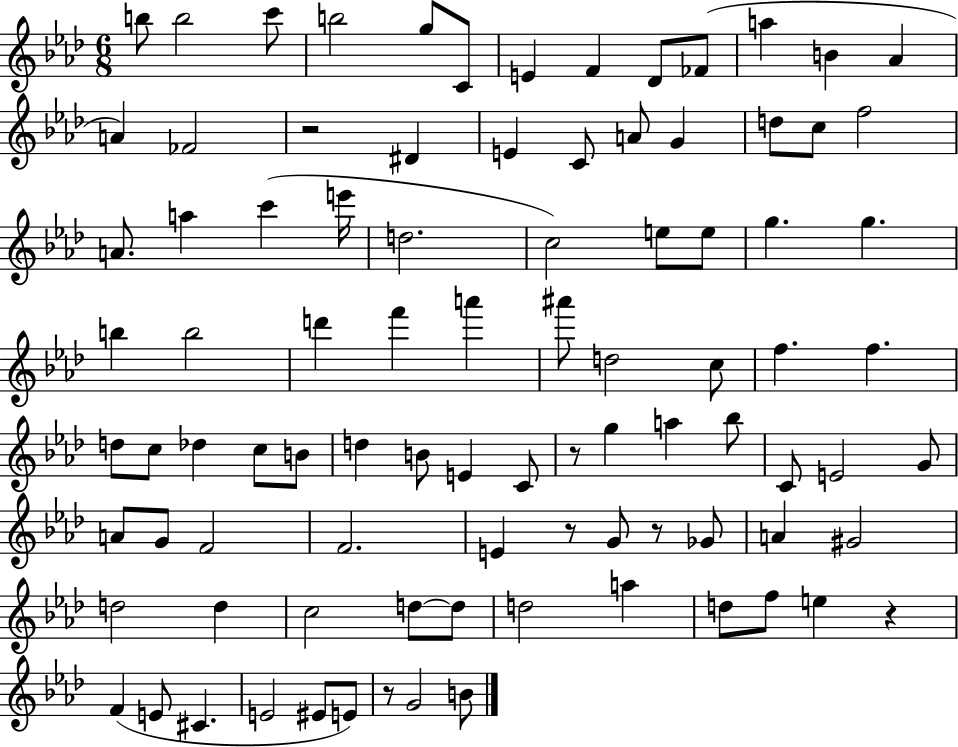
X:1
T:
M:6/8
L:1/8
K:Ab
=b =b4 c' | =b4 g C | =E2 F2 D (_F | =a2 =B2 _A2 |
=A2) _F4 | z4 ^D2 | =E2 C =A G2 | =d c f4 |
=A3/2 =a2 (c'2 =e'/2 | =d6 | c4) =e =e | g3 g3 |
=b2 =b4 | =d'2 f'2 =a'2 | ^a' =d4 c | f3 f3 |
=d c _d2 c =B | =d2 =B =E2 C | z g2 =a2 b | C =E4 G |
=A G F4 | F6 | =E2 z G z _G | =A2 ^G4 |
=d4 =d2 | c4 =d- =d | =d4 =a2 | =d f =e2 z2 |
(F2 =E ^C3 | =E4 ^E =E) | z G4 =B |]